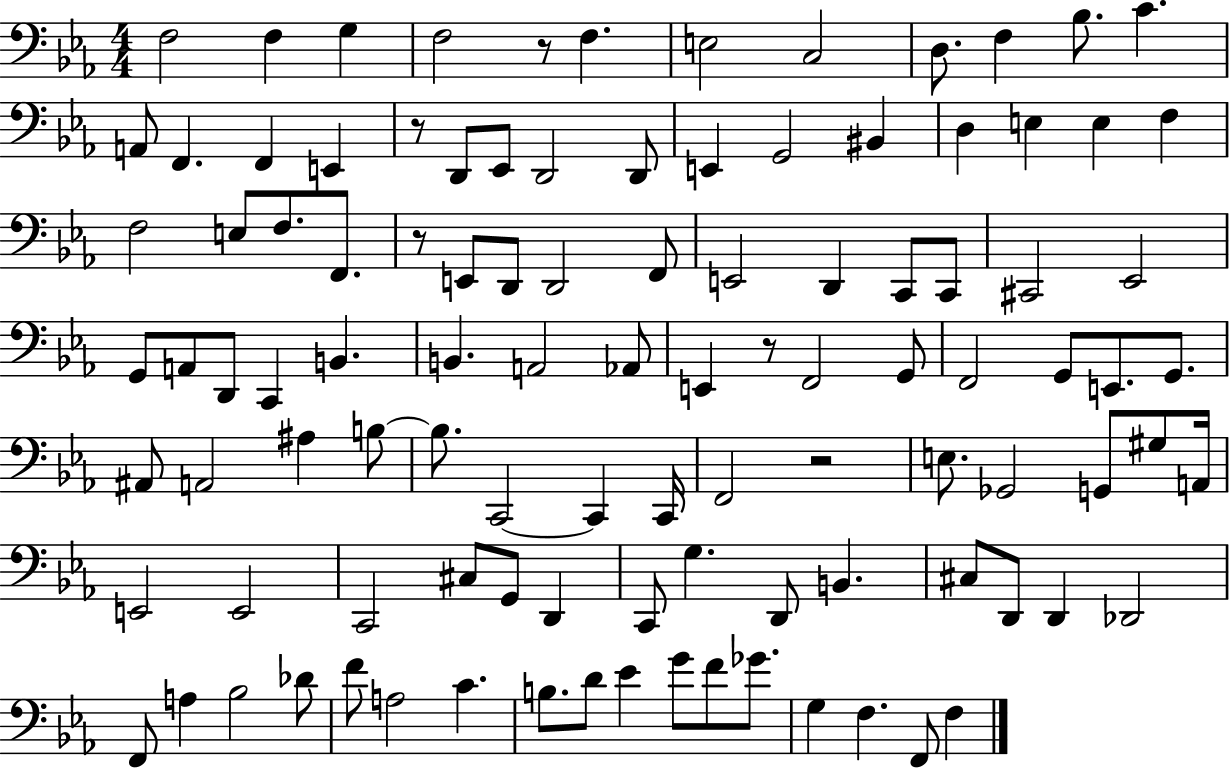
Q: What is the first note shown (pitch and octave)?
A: F3